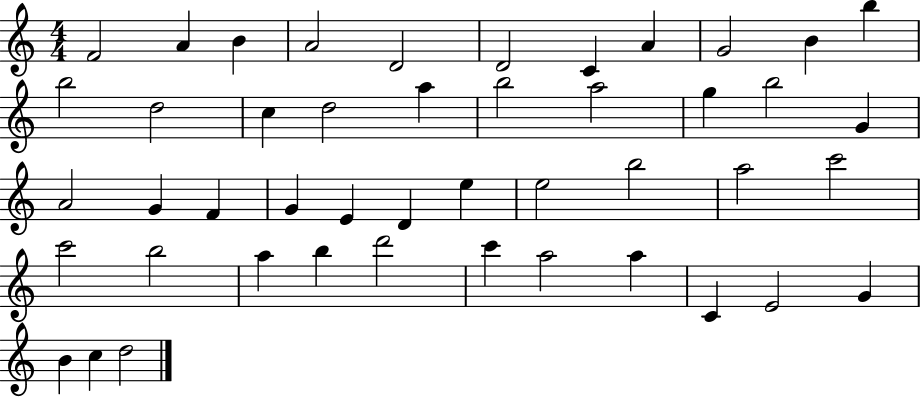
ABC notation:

X:1
T:
M:4/4
L:1/8
K:C
F4 A2 B2 | A4 D4 | D4 C2 A2 | G4 B2 b2 |
b4 d4 | c2 d4 a2 | b4 a4 | g2 b4 G2 |
A4 G2 F2 | G2 E2 D2 e2 | e4 b4 | a4 c'4 |
c'4 b4 | a2 b2 d'4 | c'2 a4 a2 | C2 E4 G2 |
B2 c2 d4 |]